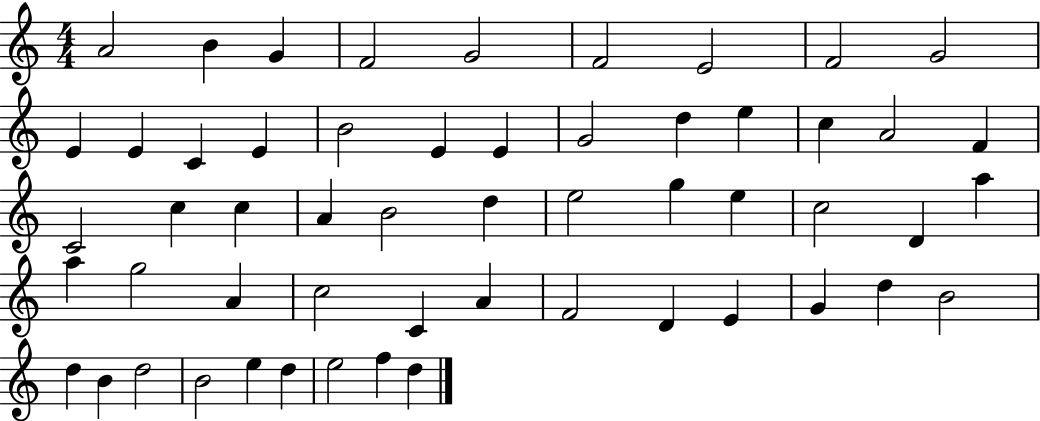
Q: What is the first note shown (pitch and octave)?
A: A4